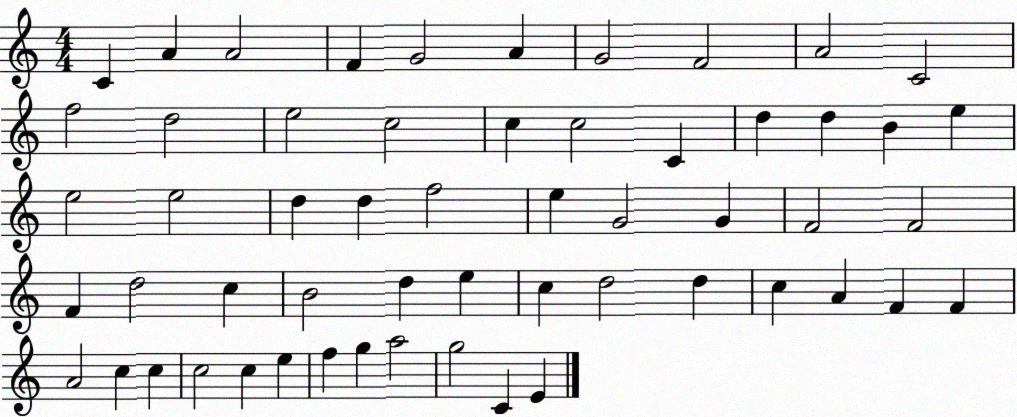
X:1
T:
M:4/4
L:1/8
K:C
C2 A2 A4 | F2 G4 A2 | G4 F4 | A4 C4 |
f4 d4 | e4 c4 | c2 c4 C2 | d2 d2 B2 e2 |
e4 e4 | d2 d2 f4 | e2 G4 G2 | F4 F4 |
F2 d4 c2 | B4 d2 e2 | c2 d4 d2 | c2 A2 F2 F2 |
A4 c2 c2 | c4 c2 e2 | f2 g2 a4 | g4 C2 E2 |]